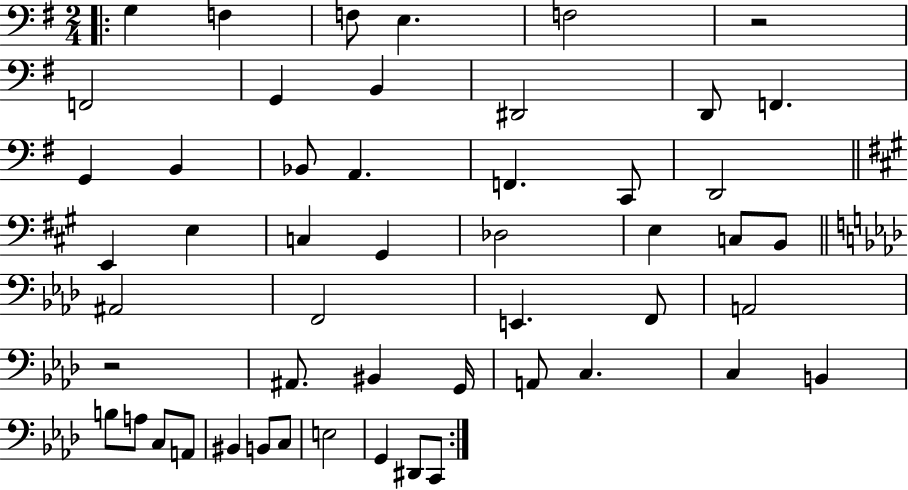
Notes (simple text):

G3/q F3/q F3/e E3/q. F3/h R/h F2/h G2/q B2/q D#2/h D2/e F2/q. G2/q B2/q Bb2/e A2/q. F2/q. C2/e D2/h E2/q E3/q C3/q G#2/q Db3/h E3/q C3/e B2/e A#2/h F2/h E2/q. F2/e A2/h R/h A#2/e. B#2/q G2/s A2/e C3/q. C3/q B2/q B3/e A3/e C3/e A2/e B#2/q B2/e C3/e E3/h G2/q D#2/e C2/e